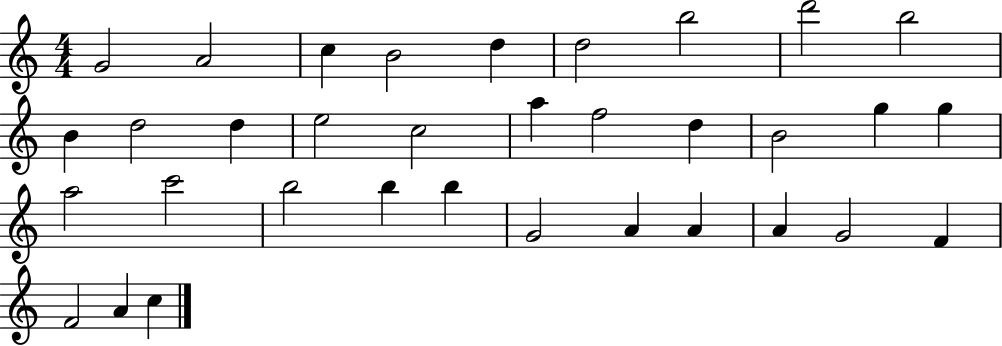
G4/h A4/h C5/q B4/h D5/q D5/h B5/h D6/h B5/h B4/q D5/h D5/q E5/h C5/h A5/q F5/h D5/q B4/h G5/q G5/q A5/h C6/h B5/h B5/q B5/q G4/h A4/q A4/q A4/q G4/h F4/q F4/h A4/q C5/q